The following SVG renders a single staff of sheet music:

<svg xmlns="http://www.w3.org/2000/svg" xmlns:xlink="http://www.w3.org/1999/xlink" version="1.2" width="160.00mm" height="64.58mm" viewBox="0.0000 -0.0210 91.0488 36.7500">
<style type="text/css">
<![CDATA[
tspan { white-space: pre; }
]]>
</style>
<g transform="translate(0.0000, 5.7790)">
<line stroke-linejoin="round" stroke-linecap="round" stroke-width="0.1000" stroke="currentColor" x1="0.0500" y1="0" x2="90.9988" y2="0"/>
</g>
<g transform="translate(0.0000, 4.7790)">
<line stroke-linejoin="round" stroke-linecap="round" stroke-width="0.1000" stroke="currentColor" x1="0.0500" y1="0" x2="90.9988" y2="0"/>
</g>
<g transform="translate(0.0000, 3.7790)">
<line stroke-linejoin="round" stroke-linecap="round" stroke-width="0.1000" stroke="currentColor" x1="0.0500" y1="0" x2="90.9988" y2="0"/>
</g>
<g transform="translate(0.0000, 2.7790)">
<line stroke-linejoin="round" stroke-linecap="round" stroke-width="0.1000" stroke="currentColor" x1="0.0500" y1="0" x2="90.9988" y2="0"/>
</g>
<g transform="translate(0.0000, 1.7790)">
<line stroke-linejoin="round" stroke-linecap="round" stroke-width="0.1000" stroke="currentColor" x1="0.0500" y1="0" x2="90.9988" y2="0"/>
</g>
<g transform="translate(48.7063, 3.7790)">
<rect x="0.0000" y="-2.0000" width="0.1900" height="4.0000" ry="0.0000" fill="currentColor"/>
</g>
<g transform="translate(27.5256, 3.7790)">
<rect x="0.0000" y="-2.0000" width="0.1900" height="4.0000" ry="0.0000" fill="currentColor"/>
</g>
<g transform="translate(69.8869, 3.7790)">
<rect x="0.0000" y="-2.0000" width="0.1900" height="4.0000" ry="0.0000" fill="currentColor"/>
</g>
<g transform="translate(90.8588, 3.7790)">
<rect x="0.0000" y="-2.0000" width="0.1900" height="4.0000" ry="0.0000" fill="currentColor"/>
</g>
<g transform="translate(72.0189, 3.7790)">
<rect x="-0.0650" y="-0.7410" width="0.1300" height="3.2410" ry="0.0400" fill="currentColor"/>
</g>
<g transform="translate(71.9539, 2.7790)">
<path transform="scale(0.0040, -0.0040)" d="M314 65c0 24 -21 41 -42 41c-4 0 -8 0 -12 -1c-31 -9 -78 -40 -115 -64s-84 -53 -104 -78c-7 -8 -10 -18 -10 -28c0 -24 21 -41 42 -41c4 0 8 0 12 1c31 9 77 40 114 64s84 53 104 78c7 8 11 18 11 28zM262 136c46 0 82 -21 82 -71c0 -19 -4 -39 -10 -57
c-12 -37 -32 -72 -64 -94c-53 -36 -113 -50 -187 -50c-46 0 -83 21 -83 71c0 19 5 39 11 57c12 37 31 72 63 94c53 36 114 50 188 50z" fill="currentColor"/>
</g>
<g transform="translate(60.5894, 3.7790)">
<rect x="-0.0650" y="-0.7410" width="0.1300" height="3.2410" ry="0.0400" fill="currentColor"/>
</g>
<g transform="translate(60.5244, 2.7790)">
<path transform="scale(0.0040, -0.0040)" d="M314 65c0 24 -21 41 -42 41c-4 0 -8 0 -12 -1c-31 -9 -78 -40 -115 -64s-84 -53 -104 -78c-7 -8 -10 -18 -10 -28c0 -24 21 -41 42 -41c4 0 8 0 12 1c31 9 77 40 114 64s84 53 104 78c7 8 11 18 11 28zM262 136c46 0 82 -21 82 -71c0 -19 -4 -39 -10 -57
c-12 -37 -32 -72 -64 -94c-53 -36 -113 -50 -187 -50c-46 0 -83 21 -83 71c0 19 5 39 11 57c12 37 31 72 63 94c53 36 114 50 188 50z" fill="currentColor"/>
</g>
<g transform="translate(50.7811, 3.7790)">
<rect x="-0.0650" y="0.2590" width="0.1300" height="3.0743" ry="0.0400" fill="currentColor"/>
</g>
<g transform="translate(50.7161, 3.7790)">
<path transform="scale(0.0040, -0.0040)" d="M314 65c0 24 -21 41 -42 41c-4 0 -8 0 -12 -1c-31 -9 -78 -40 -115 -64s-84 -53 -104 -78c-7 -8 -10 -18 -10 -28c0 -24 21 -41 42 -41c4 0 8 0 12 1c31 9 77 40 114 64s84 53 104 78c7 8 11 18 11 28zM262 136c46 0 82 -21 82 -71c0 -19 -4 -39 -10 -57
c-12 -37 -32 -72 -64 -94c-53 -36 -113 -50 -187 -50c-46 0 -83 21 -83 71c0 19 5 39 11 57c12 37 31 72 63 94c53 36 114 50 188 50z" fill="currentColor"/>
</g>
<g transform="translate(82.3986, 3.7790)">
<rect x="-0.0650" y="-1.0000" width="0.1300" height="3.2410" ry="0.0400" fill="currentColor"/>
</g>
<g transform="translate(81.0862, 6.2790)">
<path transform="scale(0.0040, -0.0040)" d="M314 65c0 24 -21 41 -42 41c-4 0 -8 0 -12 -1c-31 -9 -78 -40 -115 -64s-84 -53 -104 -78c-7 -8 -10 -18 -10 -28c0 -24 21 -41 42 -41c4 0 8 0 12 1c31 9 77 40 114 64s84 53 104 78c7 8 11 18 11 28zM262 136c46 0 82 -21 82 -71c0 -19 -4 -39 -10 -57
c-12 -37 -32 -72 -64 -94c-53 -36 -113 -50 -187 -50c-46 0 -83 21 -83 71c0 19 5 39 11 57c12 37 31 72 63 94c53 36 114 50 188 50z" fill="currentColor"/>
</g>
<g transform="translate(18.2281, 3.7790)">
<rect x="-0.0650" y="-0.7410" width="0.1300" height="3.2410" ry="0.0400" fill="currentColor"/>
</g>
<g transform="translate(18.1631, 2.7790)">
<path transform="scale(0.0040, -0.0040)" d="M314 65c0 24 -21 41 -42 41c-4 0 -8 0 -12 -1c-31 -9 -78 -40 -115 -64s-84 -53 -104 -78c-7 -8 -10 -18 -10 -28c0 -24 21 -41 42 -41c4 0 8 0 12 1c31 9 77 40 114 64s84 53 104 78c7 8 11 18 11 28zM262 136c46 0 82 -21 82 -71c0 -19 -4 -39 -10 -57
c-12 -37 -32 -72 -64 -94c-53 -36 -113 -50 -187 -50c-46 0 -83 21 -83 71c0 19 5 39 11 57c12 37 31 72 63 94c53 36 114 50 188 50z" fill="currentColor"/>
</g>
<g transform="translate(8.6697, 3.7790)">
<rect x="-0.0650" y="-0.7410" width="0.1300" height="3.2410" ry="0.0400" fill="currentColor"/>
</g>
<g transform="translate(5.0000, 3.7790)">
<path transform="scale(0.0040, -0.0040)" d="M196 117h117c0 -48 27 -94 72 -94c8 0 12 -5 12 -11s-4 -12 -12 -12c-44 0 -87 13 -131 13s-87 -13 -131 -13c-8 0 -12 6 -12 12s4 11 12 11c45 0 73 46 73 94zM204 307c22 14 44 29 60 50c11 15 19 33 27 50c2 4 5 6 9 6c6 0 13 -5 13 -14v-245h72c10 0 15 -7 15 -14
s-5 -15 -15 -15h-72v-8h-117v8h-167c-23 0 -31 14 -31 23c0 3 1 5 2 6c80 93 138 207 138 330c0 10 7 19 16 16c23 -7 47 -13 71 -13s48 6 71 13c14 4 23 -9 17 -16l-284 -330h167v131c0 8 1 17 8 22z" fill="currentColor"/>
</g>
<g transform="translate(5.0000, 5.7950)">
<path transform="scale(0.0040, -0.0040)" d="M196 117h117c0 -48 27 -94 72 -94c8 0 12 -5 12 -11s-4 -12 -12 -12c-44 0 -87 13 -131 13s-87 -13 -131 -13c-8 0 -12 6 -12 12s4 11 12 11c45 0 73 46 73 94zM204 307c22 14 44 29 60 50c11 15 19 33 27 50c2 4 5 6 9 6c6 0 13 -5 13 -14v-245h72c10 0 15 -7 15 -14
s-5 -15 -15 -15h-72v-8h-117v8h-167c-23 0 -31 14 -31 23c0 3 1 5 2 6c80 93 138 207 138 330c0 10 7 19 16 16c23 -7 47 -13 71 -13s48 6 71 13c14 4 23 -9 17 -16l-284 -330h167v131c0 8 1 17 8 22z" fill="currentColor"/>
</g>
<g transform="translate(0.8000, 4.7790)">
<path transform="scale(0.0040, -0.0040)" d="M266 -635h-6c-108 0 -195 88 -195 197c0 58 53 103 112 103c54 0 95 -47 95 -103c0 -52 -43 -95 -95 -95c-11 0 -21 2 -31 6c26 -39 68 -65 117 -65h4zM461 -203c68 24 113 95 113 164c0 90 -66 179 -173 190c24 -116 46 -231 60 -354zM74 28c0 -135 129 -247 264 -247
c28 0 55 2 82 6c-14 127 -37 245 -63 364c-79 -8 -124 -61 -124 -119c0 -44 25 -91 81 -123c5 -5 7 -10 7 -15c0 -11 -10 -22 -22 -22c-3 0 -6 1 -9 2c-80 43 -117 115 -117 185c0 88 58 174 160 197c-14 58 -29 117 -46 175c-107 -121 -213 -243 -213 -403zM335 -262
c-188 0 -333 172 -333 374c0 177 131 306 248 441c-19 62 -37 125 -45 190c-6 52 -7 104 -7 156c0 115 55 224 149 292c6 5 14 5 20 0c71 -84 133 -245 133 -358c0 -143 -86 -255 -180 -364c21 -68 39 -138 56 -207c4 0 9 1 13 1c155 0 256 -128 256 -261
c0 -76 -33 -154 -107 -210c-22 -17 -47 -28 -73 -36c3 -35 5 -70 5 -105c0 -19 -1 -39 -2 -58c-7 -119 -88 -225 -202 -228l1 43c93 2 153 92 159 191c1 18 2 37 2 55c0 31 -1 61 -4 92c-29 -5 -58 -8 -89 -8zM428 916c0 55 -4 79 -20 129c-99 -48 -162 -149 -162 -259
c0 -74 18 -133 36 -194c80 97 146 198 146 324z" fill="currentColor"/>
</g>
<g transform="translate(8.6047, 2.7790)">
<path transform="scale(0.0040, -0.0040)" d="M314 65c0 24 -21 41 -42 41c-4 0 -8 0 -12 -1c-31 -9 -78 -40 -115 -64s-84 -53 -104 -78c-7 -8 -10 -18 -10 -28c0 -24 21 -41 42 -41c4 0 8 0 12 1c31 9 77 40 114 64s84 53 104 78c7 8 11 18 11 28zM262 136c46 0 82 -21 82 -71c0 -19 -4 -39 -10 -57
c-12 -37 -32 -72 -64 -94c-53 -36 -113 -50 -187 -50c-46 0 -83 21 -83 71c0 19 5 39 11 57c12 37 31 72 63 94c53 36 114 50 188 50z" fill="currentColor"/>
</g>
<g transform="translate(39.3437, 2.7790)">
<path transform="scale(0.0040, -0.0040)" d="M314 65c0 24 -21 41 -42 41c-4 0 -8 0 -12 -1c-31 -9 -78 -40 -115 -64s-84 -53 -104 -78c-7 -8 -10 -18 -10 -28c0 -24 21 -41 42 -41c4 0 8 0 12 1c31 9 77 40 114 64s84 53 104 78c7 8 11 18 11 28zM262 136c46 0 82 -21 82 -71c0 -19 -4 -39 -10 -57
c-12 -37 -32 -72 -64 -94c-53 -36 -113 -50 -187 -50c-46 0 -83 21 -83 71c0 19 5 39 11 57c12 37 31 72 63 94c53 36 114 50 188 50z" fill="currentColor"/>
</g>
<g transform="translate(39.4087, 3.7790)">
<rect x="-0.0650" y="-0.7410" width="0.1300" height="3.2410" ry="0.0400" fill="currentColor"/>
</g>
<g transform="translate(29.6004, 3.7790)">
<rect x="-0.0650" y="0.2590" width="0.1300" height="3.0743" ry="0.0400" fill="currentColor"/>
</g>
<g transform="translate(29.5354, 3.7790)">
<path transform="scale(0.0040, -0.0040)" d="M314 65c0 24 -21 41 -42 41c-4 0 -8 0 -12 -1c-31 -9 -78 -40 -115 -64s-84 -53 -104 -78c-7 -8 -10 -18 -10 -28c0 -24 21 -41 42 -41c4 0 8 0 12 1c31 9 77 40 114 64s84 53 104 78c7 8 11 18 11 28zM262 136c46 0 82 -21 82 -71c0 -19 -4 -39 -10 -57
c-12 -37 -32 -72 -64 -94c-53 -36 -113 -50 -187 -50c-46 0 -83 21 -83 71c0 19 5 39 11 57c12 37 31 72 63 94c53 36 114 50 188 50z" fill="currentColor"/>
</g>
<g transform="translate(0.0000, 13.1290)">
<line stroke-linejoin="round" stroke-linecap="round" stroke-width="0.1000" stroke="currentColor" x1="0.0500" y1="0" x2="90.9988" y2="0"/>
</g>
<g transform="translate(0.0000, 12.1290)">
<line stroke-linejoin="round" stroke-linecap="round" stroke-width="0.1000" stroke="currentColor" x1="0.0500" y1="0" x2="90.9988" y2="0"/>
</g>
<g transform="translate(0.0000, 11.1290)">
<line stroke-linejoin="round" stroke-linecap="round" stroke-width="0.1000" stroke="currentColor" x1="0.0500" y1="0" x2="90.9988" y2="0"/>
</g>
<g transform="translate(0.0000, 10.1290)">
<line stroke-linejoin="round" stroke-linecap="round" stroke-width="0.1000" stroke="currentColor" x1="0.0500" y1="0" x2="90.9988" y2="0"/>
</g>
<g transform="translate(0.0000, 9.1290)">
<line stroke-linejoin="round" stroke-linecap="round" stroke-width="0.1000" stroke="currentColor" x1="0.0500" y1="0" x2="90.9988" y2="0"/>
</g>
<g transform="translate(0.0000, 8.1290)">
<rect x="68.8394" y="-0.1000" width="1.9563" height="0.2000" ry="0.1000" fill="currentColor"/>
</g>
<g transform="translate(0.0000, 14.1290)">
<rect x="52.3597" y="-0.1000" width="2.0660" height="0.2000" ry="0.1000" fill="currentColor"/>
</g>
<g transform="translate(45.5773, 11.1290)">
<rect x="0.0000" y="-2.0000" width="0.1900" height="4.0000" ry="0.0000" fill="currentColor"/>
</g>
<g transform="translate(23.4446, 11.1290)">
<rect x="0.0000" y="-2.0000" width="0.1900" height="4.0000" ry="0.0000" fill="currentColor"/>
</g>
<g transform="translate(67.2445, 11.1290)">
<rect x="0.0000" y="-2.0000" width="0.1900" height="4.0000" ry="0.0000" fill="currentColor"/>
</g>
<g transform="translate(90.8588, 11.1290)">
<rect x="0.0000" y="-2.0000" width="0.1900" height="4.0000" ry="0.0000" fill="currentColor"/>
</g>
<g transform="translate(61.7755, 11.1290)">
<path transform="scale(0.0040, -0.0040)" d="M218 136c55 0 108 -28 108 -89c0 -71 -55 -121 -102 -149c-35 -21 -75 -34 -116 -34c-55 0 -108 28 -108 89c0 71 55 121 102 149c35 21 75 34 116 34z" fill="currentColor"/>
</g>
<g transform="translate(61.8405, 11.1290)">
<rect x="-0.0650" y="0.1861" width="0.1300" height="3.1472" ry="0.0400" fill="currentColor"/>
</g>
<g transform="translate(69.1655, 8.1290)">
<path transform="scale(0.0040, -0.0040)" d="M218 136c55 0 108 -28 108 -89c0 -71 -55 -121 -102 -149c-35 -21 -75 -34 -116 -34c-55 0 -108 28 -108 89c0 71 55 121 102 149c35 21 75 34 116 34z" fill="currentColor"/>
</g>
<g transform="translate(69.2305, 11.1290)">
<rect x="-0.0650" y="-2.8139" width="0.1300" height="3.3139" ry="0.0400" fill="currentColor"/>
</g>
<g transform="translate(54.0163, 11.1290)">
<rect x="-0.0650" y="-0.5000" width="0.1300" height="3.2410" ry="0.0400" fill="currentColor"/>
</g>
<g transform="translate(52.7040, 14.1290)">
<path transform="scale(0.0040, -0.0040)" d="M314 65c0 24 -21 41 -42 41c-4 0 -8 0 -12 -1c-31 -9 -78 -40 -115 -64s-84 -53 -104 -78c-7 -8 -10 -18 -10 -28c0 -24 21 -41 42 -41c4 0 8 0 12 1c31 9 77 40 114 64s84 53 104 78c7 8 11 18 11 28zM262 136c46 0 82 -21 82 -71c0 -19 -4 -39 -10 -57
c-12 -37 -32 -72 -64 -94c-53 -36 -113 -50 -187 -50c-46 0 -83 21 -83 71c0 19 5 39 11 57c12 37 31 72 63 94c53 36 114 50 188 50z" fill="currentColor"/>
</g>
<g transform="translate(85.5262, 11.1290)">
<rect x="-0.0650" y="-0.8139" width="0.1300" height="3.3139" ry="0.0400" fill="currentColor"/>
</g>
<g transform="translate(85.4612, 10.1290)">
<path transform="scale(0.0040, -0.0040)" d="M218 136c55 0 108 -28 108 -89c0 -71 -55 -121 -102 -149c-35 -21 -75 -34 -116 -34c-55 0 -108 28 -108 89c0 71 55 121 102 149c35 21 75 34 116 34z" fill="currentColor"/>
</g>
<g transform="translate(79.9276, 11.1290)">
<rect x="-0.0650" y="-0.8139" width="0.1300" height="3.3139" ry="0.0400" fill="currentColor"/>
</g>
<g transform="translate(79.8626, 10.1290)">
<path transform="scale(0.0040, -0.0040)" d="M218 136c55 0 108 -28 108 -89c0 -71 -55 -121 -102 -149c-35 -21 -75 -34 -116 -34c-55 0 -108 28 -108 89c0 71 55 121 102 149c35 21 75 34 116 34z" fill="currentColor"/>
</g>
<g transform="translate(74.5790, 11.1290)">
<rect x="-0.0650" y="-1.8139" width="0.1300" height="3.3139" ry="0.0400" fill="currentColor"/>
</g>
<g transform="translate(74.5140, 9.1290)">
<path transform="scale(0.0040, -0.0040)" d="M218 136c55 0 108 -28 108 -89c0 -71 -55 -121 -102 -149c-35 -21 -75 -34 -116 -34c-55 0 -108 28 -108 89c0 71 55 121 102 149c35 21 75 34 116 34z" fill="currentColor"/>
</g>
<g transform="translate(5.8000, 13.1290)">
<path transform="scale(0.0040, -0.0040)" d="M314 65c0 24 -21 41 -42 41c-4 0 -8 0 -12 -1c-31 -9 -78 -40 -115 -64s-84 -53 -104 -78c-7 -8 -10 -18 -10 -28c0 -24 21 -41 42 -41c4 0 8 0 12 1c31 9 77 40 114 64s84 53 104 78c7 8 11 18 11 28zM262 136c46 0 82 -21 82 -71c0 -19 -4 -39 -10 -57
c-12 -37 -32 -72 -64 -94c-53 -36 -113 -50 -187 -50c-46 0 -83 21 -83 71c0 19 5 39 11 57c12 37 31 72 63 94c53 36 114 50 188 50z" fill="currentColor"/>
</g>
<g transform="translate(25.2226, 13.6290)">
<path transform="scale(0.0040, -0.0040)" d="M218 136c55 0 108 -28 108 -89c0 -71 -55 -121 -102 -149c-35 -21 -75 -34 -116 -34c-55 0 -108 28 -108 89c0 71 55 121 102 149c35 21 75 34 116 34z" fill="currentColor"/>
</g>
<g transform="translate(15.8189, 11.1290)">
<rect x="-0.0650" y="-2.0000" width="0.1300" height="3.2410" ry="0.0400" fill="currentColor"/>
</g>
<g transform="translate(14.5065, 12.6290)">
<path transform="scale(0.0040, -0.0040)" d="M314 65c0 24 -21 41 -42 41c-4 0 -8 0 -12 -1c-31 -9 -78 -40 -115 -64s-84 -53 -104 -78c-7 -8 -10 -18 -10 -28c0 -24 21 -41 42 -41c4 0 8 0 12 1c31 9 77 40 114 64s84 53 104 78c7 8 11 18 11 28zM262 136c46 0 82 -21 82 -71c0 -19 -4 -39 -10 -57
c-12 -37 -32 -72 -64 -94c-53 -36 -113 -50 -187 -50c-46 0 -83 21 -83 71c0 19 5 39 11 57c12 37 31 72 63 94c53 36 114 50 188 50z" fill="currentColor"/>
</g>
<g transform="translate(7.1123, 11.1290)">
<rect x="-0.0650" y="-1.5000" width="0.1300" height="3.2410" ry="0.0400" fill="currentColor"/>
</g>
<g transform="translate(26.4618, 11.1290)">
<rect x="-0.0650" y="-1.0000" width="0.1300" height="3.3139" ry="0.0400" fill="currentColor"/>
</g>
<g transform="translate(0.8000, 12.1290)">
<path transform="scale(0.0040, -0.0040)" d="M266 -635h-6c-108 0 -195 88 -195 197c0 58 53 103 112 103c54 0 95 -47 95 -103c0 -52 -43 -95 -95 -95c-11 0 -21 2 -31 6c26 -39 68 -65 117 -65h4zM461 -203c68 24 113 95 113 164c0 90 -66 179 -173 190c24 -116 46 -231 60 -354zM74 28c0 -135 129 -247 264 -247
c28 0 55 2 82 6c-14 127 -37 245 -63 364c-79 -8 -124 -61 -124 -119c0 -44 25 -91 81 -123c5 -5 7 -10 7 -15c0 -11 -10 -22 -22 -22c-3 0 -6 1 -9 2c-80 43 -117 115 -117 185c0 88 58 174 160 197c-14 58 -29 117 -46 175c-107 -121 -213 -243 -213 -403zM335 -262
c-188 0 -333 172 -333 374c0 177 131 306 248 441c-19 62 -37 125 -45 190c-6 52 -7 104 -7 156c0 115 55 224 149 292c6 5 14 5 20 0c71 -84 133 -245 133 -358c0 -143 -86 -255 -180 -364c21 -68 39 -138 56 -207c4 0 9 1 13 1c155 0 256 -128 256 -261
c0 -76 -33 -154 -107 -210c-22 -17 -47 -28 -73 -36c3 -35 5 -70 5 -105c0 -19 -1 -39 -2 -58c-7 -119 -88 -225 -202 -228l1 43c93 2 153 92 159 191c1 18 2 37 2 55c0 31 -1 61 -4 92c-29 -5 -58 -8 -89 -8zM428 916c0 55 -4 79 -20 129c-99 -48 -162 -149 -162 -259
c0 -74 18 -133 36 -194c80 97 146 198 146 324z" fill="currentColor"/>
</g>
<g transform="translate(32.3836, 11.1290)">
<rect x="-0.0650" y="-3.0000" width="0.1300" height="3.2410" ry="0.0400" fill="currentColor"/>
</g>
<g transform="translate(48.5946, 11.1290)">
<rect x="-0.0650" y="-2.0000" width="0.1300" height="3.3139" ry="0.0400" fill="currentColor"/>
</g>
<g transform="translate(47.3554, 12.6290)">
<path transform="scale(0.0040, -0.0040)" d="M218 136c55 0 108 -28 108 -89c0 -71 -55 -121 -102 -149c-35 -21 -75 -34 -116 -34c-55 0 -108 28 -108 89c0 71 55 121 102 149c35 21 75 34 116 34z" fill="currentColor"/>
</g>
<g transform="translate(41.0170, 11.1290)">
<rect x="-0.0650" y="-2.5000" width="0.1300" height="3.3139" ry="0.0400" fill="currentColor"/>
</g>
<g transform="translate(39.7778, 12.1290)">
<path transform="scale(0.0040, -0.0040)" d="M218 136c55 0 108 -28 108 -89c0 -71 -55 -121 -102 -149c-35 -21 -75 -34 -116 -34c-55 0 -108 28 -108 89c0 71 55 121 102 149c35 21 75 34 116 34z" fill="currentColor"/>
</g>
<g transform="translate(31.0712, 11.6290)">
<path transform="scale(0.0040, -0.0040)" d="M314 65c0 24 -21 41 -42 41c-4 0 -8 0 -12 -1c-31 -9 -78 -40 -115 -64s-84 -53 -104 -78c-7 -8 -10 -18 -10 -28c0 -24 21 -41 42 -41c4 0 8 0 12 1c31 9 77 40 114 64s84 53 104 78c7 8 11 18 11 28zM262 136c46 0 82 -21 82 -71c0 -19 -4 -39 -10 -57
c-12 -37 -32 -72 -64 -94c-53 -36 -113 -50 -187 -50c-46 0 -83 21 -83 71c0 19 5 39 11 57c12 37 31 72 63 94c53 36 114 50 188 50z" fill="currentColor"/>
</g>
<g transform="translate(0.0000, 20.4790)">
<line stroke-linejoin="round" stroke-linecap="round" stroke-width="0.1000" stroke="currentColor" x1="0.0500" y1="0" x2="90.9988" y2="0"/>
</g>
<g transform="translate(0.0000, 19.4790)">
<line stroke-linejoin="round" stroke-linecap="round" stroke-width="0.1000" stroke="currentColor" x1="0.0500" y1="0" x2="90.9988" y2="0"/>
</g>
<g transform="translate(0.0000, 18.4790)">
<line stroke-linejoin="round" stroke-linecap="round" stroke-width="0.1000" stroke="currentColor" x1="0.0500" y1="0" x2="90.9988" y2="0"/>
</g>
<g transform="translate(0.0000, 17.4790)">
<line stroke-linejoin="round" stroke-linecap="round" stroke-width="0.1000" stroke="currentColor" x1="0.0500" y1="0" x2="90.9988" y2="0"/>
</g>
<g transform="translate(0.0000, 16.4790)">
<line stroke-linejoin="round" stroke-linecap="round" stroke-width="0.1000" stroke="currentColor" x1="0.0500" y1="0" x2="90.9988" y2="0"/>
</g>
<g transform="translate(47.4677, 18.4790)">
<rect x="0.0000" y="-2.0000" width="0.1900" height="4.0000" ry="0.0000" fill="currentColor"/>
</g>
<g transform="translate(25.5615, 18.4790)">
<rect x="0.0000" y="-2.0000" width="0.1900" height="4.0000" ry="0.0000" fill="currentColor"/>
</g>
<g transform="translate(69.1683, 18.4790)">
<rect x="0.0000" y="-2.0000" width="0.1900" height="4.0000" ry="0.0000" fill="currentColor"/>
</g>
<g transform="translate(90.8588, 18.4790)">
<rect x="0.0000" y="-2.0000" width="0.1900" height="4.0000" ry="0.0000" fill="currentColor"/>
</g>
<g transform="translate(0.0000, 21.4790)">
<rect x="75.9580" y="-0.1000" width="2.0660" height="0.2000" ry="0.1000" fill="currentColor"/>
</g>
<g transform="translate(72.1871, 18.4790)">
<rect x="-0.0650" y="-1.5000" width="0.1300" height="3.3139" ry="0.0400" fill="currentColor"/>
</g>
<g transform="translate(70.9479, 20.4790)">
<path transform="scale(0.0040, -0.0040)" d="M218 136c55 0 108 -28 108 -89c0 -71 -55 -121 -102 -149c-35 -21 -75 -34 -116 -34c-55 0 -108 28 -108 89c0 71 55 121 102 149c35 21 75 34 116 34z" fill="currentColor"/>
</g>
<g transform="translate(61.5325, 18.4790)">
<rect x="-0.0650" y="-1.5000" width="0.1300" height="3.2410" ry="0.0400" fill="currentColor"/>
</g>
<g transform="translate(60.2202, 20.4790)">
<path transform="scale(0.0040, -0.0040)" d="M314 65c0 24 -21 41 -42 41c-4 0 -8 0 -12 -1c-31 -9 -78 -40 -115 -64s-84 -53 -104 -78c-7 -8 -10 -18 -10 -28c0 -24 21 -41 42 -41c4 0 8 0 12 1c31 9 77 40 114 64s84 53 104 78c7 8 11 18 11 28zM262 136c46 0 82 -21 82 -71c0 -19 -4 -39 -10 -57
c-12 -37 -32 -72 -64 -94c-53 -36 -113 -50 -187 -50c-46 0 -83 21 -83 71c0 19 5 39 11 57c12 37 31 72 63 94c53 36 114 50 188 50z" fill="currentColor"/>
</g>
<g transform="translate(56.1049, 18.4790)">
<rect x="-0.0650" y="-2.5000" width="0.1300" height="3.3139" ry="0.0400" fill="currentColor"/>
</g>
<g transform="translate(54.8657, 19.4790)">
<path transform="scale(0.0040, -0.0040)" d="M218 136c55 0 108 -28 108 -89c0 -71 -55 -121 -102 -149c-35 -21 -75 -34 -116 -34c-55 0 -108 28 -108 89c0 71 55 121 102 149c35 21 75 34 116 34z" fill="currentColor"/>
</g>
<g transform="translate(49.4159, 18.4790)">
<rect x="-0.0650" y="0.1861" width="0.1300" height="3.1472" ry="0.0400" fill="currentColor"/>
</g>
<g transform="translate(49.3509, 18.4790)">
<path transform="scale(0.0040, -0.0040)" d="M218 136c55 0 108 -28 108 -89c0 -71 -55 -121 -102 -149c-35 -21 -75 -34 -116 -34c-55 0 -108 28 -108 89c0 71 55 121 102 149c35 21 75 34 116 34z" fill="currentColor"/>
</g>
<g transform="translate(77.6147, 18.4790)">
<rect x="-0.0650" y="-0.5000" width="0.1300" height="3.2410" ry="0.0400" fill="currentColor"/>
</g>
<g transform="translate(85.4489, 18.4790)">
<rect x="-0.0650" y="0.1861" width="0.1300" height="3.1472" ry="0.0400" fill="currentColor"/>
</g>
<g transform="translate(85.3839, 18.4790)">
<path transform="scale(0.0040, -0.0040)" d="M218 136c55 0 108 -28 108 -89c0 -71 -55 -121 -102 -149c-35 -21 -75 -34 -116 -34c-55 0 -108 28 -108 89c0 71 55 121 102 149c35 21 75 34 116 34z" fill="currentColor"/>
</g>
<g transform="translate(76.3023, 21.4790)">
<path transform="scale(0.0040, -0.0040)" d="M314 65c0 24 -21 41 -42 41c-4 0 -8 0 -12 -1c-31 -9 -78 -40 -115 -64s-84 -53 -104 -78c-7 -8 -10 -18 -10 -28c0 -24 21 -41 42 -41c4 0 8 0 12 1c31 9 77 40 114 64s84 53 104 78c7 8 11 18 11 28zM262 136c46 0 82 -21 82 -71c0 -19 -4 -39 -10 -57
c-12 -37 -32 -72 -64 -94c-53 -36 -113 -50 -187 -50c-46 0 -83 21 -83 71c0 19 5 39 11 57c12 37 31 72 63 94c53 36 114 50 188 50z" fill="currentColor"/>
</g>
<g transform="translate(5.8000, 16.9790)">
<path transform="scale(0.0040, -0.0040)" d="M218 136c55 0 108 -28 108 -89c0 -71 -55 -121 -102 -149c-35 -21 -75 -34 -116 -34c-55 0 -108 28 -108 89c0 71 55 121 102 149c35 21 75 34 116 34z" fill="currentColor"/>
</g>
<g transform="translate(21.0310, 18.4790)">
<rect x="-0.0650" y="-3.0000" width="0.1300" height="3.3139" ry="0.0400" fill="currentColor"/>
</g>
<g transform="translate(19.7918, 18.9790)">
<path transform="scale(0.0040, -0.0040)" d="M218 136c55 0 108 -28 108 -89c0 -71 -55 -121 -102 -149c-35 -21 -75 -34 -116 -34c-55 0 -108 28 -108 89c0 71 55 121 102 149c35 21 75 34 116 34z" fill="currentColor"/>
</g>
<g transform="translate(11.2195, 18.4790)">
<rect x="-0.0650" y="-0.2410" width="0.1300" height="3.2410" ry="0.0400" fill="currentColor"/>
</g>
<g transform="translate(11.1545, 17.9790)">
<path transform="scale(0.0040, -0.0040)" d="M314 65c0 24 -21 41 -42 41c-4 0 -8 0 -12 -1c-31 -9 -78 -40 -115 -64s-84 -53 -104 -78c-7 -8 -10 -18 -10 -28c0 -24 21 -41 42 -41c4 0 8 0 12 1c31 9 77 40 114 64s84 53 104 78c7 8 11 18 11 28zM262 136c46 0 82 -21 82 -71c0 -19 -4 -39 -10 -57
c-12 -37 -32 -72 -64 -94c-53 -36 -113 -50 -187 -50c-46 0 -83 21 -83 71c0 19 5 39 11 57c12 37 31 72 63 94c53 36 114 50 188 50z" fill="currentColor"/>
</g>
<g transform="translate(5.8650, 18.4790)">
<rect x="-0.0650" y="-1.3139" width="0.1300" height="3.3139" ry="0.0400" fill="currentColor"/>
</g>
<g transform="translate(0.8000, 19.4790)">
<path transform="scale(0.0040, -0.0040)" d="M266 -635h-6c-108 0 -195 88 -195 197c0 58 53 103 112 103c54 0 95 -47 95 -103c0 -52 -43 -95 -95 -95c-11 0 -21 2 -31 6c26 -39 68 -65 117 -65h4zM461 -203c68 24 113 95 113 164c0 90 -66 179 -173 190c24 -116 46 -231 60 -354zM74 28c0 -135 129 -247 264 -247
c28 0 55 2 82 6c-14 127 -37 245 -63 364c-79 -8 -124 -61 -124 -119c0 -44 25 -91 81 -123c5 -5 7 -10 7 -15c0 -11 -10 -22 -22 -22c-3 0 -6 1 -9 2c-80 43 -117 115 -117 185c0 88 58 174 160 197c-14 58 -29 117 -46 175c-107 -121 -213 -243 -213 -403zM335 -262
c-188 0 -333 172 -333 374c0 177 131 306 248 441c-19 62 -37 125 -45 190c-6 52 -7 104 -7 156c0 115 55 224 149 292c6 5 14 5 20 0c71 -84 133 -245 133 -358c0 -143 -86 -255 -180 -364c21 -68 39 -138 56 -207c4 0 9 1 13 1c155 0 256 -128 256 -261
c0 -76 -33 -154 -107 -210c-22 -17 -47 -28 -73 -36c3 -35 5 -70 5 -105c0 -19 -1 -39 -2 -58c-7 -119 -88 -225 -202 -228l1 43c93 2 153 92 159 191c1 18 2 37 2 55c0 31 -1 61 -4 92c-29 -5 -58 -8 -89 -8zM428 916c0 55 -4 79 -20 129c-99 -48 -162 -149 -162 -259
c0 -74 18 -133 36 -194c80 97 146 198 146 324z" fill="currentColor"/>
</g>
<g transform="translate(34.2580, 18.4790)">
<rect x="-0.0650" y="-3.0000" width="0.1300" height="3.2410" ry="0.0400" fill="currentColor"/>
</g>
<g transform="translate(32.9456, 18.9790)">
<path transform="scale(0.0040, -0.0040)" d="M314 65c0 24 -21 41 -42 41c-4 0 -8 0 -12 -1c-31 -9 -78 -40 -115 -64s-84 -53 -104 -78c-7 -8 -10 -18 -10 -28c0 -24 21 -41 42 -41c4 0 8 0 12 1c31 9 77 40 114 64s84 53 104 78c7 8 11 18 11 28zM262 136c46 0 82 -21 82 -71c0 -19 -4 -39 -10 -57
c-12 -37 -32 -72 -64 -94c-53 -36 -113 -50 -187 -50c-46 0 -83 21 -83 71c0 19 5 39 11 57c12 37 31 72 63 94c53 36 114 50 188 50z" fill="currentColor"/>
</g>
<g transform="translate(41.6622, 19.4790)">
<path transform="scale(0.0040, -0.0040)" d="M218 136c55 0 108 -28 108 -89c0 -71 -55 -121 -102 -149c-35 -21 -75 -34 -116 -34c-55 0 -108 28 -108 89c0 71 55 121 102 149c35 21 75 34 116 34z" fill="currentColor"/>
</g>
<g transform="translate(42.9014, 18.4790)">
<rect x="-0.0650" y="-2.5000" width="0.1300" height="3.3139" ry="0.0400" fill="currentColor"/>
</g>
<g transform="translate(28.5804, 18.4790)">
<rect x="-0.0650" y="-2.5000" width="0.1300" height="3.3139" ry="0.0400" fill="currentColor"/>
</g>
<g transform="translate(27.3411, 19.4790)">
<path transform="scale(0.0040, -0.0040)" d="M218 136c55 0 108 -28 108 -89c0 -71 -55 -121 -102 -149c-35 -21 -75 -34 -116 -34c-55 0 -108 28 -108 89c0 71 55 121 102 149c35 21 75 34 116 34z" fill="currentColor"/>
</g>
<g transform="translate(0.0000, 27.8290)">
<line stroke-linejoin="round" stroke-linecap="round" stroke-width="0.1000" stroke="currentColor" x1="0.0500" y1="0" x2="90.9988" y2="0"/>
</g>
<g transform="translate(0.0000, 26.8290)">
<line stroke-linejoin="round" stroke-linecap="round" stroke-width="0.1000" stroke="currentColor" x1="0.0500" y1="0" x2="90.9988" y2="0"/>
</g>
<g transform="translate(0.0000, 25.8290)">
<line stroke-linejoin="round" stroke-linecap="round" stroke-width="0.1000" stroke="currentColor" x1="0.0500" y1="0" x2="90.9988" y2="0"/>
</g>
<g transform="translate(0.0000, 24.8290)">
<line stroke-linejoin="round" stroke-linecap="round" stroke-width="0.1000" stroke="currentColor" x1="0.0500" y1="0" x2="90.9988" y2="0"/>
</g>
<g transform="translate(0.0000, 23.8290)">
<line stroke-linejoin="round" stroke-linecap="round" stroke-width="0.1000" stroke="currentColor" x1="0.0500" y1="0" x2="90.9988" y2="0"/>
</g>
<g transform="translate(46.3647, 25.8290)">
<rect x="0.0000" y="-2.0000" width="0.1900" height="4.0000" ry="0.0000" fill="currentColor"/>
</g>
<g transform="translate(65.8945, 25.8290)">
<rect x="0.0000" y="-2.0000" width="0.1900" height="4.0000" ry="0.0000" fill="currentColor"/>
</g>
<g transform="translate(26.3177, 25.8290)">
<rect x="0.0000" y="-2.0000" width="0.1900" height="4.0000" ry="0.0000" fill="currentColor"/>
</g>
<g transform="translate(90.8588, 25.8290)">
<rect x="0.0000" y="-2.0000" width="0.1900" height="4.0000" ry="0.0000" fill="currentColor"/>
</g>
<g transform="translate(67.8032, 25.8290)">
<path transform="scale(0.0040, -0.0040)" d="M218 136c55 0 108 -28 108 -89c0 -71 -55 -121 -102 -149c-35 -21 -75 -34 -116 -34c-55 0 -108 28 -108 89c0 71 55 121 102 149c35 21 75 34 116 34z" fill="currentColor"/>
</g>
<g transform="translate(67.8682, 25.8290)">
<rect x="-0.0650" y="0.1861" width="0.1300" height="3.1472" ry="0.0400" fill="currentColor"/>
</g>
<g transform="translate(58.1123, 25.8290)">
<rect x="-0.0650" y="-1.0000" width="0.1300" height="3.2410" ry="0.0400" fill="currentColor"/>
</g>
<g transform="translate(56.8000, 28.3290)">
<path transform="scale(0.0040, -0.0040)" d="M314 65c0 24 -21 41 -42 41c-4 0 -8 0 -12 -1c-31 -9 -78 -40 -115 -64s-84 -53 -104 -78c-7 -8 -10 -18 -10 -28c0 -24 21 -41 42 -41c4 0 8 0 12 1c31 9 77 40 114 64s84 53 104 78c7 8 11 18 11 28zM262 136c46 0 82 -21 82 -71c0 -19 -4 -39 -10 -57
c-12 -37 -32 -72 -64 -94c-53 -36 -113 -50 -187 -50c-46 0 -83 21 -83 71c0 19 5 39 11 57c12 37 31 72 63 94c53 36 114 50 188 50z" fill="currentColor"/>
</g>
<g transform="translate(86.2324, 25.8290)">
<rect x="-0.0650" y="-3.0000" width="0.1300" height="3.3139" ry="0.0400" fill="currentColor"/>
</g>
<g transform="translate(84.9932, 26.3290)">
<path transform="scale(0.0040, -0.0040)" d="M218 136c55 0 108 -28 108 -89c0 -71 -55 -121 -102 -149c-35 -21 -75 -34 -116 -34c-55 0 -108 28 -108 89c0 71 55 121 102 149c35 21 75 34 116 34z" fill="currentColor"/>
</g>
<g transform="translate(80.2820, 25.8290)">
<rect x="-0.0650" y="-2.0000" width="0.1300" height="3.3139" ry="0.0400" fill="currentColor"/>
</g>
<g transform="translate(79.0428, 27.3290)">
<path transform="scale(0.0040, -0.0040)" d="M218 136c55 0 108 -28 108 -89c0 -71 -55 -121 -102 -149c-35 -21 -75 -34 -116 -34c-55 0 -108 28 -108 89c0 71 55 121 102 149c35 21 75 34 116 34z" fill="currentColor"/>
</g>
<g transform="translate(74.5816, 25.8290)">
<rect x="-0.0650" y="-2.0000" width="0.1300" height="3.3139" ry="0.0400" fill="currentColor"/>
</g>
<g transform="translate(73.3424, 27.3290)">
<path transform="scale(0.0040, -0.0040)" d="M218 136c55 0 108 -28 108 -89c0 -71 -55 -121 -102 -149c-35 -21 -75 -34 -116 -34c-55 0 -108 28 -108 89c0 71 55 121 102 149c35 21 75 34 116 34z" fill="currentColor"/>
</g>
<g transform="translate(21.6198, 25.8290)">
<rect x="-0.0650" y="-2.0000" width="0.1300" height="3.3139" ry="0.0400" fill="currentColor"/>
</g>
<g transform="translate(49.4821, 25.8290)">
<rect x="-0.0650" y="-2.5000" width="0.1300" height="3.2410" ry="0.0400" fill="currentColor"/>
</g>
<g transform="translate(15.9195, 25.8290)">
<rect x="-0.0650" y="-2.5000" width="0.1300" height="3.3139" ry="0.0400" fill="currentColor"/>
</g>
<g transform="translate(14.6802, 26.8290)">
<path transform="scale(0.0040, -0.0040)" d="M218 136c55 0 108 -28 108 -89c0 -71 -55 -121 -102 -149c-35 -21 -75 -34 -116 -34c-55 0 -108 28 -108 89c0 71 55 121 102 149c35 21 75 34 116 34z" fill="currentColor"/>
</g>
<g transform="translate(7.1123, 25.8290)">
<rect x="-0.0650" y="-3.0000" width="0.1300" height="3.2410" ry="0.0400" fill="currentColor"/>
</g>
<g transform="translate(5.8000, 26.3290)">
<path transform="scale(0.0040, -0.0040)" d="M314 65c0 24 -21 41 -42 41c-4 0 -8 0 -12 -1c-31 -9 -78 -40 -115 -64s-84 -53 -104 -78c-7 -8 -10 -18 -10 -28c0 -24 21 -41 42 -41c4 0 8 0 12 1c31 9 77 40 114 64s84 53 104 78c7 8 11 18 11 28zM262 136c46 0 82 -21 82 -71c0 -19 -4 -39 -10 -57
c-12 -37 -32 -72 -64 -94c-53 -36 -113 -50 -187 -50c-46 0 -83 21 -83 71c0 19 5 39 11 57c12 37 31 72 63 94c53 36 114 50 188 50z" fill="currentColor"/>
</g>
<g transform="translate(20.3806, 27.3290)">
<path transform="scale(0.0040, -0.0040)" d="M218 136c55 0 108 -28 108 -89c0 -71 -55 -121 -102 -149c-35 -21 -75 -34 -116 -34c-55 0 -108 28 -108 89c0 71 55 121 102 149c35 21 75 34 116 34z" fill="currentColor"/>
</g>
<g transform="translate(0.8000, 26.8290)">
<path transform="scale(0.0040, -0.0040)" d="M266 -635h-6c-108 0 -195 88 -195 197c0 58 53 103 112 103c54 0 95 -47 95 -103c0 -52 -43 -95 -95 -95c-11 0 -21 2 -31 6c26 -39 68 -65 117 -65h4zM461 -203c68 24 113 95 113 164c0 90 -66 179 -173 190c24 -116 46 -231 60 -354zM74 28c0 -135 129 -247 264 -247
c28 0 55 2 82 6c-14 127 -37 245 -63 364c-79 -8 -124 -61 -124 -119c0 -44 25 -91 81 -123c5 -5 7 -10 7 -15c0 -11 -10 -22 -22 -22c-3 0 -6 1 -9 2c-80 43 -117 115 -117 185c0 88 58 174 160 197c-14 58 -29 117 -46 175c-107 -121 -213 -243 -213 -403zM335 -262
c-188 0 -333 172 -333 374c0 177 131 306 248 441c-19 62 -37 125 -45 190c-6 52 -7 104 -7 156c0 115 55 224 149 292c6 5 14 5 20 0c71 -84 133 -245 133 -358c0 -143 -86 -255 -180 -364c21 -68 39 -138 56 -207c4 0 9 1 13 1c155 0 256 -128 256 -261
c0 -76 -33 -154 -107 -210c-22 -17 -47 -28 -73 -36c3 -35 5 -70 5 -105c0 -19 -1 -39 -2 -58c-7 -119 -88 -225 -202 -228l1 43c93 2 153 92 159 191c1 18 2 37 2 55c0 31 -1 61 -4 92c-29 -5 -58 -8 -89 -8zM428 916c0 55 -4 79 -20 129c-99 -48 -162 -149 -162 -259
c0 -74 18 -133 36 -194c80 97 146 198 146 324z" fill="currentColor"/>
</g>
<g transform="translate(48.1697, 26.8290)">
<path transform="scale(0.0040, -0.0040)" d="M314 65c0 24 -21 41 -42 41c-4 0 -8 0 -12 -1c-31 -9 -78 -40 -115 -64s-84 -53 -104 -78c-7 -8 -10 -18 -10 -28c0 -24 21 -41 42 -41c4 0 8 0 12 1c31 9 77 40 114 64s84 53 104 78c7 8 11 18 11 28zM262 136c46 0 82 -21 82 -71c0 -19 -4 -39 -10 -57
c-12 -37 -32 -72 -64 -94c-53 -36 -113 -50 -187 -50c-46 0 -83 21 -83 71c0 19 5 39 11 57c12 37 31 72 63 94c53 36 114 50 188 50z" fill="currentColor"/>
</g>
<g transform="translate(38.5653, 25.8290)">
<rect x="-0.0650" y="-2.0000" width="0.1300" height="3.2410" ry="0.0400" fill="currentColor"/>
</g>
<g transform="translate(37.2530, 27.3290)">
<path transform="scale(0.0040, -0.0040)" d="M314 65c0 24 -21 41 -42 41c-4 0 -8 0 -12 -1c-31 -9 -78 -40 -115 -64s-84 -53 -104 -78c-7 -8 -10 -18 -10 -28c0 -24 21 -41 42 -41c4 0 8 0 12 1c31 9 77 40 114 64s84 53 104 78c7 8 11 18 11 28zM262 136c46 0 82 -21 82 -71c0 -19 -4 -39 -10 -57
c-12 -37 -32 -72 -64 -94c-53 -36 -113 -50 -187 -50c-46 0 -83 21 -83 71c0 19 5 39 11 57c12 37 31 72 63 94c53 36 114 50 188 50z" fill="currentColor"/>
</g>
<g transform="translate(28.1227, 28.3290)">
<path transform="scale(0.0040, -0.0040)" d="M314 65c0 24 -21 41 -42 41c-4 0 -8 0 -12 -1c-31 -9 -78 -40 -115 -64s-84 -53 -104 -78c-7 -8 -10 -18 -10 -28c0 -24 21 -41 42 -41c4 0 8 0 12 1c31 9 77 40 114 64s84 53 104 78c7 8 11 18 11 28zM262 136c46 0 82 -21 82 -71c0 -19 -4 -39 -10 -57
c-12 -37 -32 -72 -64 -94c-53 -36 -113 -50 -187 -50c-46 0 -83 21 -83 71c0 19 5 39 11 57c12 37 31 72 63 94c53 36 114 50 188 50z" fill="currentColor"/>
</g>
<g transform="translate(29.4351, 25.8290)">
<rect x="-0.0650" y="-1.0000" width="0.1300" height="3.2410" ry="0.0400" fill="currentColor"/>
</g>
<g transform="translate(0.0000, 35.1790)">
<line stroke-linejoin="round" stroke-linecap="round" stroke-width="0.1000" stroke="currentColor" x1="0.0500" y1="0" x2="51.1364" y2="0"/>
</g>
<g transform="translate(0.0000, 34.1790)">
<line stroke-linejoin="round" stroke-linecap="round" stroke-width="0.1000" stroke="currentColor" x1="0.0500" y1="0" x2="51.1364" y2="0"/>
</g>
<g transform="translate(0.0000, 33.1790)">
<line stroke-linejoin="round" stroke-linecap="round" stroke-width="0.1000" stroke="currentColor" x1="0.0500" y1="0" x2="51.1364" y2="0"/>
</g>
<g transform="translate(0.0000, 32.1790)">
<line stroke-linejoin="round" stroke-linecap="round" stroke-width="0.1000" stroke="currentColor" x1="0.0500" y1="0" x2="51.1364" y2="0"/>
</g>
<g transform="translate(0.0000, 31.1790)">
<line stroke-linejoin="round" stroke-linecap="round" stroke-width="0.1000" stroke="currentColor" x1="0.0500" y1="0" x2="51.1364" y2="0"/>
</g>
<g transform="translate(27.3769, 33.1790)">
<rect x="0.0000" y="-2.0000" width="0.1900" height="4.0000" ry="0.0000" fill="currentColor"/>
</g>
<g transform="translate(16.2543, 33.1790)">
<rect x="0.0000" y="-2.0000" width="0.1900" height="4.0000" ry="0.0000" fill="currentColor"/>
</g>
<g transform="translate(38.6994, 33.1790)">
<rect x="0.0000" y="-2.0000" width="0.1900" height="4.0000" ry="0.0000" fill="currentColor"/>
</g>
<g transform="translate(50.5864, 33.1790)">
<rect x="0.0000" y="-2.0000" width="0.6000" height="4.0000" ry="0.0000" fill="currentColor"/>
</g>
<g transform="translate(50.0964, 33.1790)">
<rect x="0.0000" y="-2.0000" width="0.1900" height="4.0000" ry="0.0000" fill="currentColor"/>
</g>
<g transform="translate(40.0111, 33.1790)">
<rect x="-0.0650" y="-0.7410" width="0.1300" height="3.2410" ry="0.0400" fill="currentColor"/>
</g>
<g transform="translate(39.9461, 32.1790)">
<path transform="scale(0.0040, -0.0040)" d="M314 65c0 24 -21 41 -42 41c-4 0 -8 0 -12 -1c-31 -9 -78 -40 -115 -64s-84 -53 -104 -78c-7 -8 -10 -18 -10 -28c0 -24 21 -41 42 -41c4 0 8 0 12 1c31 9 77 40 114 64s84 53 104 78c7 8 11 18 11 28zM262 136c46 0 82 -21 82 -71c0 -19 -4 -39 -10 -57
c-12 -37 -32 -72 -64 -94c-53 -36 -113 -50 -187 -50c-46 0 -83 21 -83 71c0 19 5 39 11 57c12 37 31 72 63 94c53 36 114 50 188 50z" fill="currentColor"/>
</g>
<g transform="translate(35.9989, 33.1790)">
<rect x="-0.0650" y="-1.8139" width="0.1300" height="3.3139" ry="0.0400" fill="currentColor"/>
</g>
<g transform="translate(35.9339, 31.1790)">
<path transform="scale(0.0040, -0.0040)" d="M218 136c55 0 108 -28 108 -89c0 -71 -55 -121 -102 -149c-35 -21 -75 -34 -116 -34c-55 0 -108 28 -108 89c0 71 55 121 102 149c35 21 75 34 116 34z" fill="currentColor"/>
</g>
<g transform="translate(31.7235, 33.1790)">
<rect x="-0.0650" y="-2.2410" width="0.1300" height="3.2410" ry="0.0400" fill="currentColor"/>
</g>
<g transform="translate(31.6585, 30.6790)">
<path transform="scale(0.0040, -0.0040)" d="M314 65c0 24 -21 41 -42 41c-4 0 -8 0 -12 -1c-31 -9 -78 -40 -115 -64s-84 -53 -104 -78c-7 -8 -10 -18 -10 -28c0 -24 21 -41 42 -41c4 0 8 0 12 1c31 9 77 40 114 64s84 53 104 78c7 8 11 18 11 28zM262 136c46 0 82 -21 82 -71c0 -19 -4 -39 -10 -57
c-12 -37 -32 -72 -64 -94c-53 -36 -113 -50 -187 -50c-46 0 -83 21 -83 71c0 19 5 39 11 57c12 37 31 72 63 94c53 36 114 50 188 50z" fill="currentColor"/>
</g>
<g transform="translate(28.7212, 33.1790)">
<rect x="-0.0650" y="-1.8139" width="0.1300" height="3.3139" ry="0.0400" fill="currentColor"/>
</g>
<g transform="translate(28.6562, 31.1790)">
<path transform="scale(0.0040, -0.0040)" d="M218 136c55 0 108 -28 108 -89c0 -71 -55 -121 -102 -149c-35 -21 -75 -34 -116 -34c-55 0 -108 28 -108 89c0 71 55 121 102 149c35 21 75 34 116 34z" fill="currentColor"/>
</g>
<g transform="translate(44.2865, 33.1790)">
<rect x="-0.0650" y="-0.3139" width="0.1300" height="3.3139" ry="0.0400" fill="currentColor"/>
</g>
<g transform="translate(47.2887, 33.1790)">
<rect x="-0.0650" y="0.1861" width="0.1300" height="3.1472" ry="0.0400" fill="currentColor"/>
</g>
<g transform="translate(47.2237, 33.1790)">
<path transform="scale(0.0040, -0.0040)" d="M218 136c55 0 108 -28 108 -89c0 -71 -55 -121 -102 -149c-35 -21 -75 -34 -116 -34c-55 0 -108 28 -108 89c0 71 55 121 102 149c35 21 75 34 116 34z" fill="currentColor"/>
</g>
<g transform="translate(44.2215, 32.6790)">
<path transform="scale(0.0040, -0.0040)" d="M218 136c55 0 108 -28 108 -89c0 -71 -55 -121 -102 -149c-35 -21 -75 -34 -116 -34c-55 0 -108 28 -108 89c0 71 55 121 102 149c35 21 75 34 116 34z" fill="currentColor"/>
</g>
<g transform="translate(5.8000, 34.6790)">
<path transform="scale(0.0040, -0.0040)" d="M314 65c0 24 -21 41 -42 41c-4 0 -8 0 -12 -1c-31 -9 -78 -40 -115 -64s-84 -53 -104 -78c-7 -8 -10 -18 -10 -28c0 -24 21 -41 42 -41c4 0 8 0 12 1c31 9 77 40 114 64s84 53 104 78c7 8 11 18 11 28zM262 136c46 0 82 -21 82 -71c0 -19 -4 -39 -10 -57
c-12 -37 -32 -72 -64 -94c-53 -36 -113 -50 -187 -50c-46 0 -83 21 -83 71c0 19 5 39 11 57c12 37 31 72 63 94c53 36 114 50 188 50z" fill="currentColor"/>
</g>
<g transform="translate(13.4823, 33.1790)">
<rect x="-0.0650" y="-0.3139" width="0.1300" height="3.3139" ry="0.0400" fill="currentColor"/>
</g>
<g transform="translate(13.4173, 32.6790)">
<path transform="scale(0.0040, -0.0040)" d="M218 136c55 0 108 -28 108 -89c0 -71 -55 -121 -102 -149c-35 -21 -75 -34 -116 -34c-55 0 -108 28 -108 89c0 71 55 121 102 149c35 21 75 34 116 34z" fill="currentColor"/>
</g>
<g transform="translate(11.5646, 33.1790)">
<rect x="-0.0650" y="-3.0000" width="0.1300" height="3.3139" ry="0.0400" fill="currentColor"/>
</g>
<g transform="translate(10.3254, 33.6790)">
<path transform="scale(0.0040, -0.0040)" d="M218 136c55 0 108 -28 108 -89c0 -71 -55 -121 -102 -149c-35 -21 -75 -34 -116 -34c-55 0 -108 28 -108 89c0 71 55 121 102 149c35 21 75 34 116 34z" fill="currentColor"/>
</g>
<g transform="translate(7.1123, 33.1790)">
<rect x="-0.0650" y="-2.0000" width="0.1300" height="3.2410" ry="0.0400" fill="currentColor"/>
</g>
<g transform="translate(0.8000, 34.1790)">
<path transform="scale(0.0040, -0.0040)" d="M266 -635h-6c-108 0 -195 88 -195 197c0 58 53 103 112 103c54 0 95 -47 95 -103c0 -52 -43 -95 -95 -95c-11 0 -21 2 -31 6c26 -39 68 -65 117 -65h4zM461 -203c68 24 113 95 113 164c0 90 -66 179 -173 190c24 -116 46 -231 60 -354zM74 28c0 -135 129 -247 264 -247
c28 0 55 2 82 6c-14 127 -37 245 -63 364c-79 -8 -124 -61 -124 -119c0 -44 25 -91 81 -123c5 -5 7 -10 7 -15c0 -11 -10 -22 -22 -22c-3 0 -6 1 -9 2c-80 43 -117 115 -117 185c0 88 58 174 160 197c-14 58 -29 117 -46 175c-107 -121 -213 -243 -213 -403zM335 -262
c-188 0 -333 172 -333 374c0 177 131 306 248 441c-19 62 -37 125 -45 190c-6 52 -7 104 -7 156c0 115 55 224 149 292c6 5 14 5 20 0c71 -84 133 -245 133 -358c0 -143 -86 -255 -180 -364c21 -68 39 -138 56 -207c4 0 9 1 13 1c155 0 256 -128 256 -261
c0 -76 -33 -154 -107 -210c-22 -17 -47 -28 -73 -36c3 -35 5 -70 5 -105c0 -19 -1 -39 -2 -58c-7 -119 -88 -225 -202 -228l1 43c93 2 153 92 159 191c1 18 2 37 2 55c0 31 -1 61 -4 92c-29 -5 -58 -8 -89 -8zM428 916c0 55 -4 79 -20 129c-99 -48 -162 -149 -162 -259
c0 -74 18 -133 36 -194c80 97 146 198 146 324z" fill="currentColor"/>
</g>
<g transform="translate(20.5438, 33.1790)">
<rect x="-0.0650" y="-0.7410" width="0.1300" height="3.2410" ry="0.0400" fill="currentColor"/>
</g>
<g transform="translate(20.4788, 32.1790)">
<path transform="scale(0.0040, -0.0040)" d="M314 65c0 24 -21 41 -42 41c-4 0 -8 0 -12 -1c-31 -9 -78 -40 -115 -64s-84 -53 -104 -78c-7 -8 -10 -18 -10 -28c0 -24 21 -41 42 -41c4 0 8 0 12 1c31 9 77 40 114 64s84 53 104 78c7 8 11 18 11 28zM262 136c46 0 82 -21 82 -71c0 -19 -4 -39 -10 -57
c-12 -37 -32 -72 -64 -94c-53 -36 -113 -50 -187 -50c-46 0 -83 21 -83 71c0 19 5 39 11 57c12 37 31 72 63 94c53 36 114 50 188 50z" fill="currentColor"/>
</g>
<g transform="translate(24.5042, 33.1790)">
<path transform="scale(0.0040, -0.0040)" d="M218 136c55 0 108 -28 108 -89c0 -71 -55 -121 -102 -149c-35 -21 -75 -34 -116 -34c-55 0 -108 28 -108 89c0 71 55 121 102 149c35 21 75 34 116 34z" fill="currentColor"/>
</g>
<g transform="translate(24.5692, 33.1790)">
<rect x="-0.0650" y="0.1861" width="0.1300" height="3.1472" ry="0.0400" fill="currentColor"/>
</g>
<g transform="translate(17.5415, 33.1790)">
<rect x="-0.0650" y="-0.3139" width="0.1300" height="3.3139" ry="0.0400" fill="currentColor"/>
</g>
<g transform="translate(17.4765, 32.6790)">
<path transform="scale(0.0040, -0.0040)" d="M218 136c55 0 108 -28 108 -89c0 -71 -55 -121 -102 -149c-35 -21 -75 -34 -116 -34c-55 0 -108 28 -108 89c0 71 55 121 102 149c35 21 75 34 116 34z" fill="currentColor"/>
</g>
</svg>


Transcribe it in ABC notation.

X:1
T:
M:4/4
L:1/8
K:C
d4 d4 | B4 d4 | B4 d4 | d4 D4 |
E4 F4 | D2 A4 G2 | F2 C4 B2 | a2 f2 d2 d2 |
e2 c4 A2 | G2 A4 G2 | B2 G2 E4 | E2 C4 B2 |
A4 G2 F2 | D4 F4 | G4 D4 | B2 F2 F2 A2 |
F4 A2 c2 | c2 d4 B2 | f2 g4 f2 | d4 c2 B2 |]